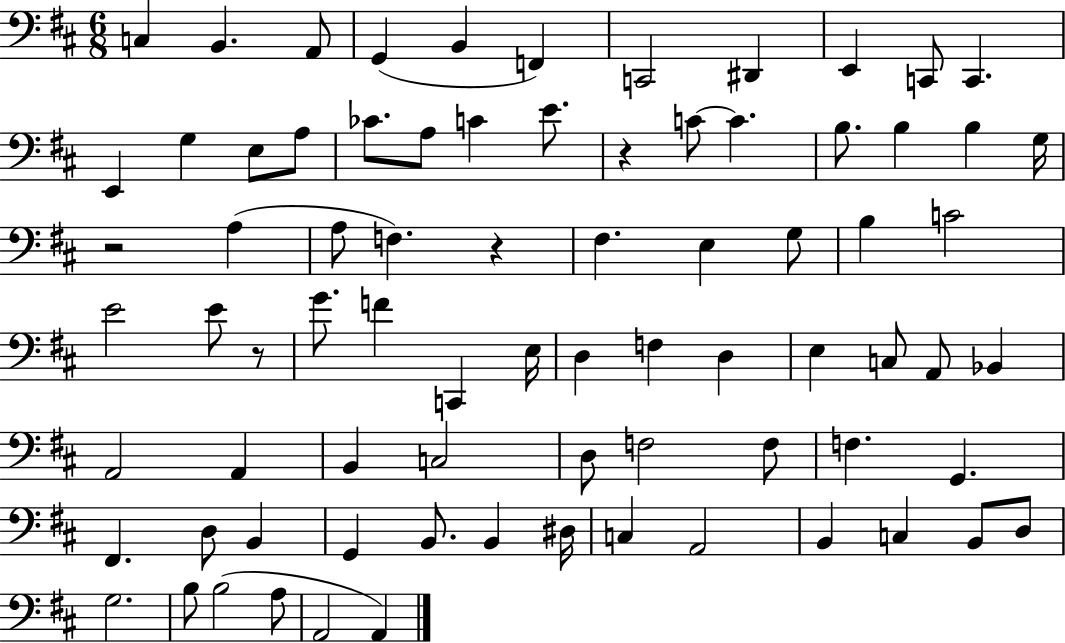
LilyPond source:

{
  \clef bass
  \numericTimeSignature
  \time 6/8
  \key d \major
  c4 b,4. a,8 | g,4( b,4 f,4) | c,2 dis,4 | e,4 c,8 c,4. | \break e,4 g4 e8 a8 | ces'8. a8 c'4 e'8. | r4 c'8~ c'4. | b8. b4 b4 g16 | \break r2 a4( | a8 f4.) r4 | fis4. e4 g8 | b4 c'2 | \break e'2 e'8 r8 | g'8. f'4 c,4 e16 | d4 f4 d4 | e4 c8 a,8 bes,4 | \break a,2 a,4 | b,4 c2 | d8 f2 f8 | f4. g,4. | \break fis,4. d8 b,4 | g,4 b,8. b,4 dis16 | c4 a,2 | b,4 c4 b,8 d8 | \break g2. | b8 b2( a8 | a,2 a,4) | \bar "|."
}